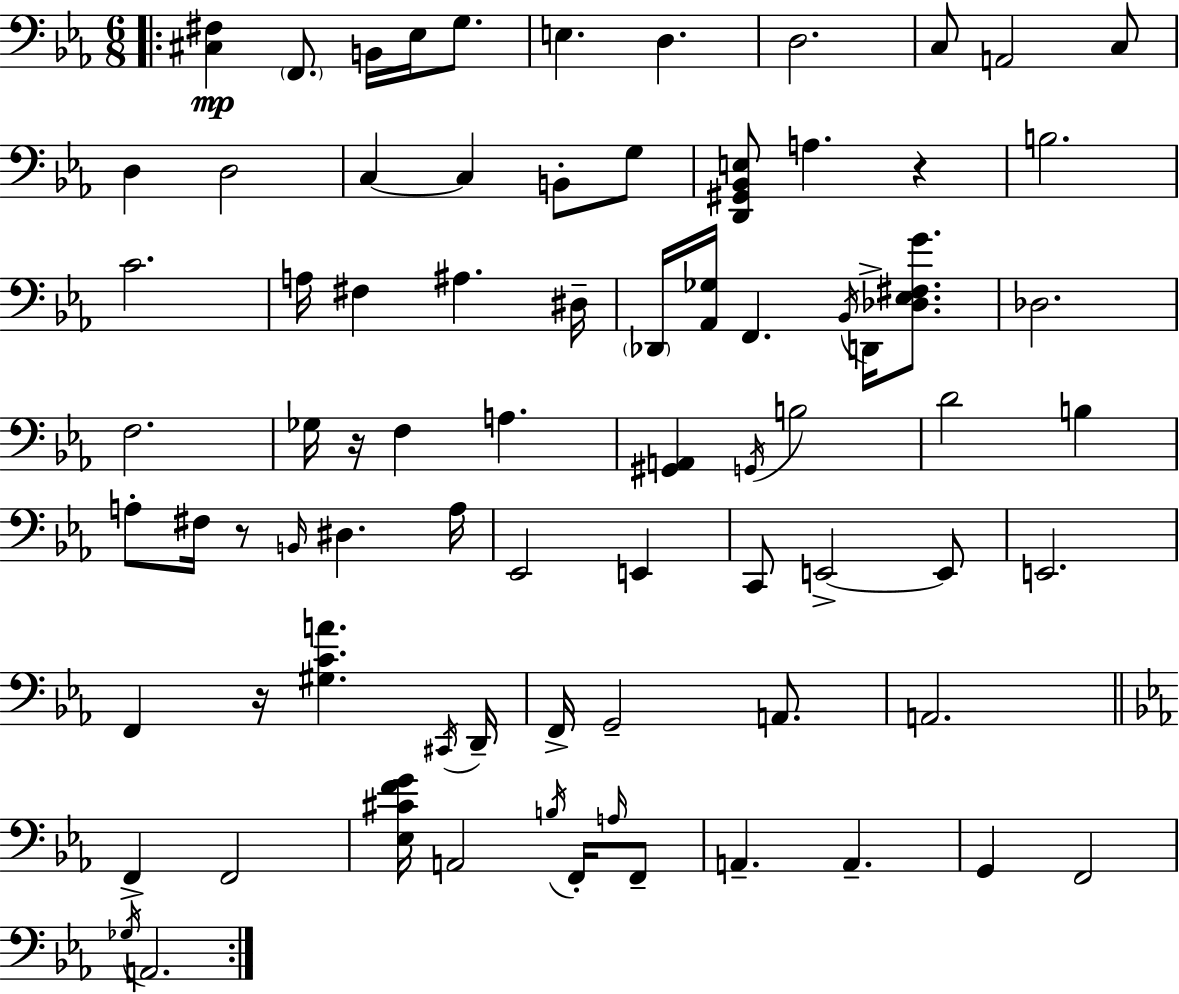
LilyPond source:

{
  \clef bass
  \numericTimeSignature
  \time 6/8
  \key c \minor
  \repeat volta 2 { \bar ".|:" <cis fis>4\mp \parenthesize f,8. b,16 ees16 g8. | e4. d4. | d2. | c8 a,2 c8 | \break d4 d2 | c4~ c4 b,8-. g8 | <d, gis, bes, e>8 a4. r4 | b2. | \break c'2. | a16 fis4 ais4. dis16-- | \parenthesize des,16 <aes, ges>16 f,4. \acciaccatura { bes,16 } d,16-> <des ees fis g'>8. | des2. | \break f2. | ges16 r16 f4 a4. | <gis, a,>4 \acciaccatura { g,16 } b2 | d'2 b4 | \break a8-. fis16 r8 \grace { b,16 } dis4. a16 | ees,2 e,4 | c,8 e,2->~ e,8 | e,2. | \break f,4 r16 <gis c' a'>4. \acciaccatura { cis,16 } d,16-- | f,16-> g,2-- a,8. | a,2. | \bar "||" \break \key ees \major f,4-> f,2 | <ees cis' f' g'>16 a,2 \acciaccatura { b16 } f,16-. \grace { a16 } f,8-- | a,4.-- a,4.-- | g,4 f,2 | \break \acciaccatura { ges16 } a,2. | }
}